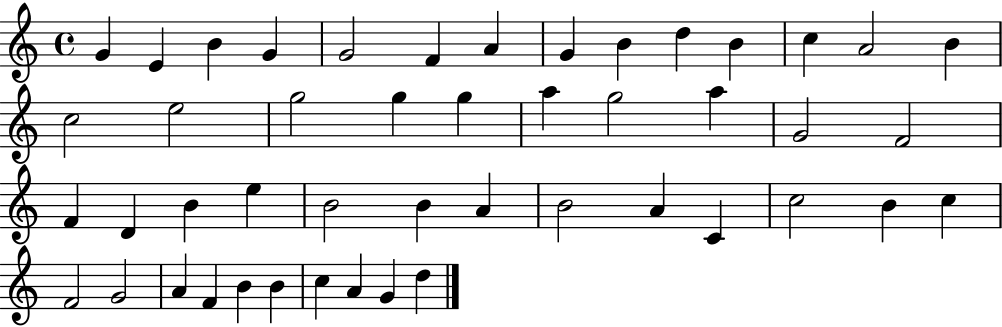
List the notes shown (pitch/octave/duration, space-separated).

G4/q E4/q B4/q G4/q G4/h F4/q A4/q G4/q B4/q D5/q B4/q C5/q A4/h B4/q C5/h E5/h G5/h G5/q G5/q A5/q G5/h A5/q G4/h F4/h F4/q D4/q B4/q E5/q B4/h B4/q A4/q B4/h A4/q C4/q C5/h B4/q C5/q F4/h G4/h A4/q F4/q B4/q B4/q C5/q A4/q G4/q D5/q